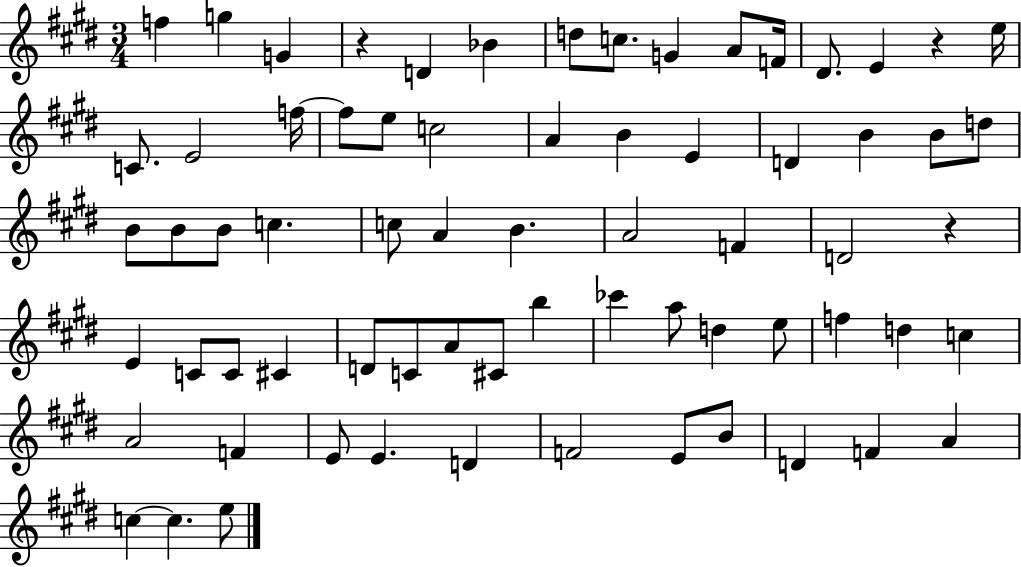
X:1
T:
M:3/4
L:1/8
K:E
=f2 =g2 =G2 | z2 =D2 _B2 | =d =c3/2 =G2 A =F/2 | D3/2 E2 z2 e/2 |
=C3/2 E4 =f/2- | =f e =c4 | A2 B2 E2 | =D2 B2 B =d |
B B B =c3 | =c A2 B3 | A4 =F2 | =D4 z2 |
E2 =C =C ^C2 | =D =C A ^C b2 | _c'2 a =d2 e | =f2 =d2 =c2 |
A4 =F2 | E E3 =D2 | =F4 E B | =D2 =F2 A2 |
=c2- =c3 e |]